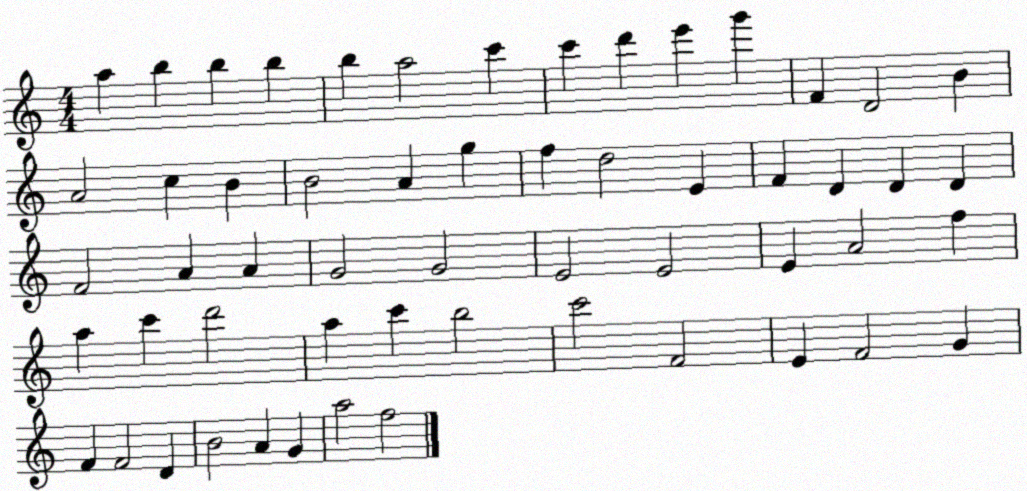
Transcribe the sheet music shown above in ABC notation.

X:1
T:
M:4/4
L:1/8
K:C
a2 b2 b2 b2 | b2 a4 c'2 | c'2 d'2 e'2 g'2 | F2 D4 B2 |
A4 c2 B2 | B4 A2 g2 | f2 d4 E2 | F2 D2 D2 D2 |
F4 A2 A2 | G4 G4 | E4 E4 | E2 A4 f2 |
a2 c'2 d'4 | a2 c'2 b4 | c'4 F4 | E2 F4 G2 |
F2 F4 D2 | B4 A2 G2 | a4 f4 |]